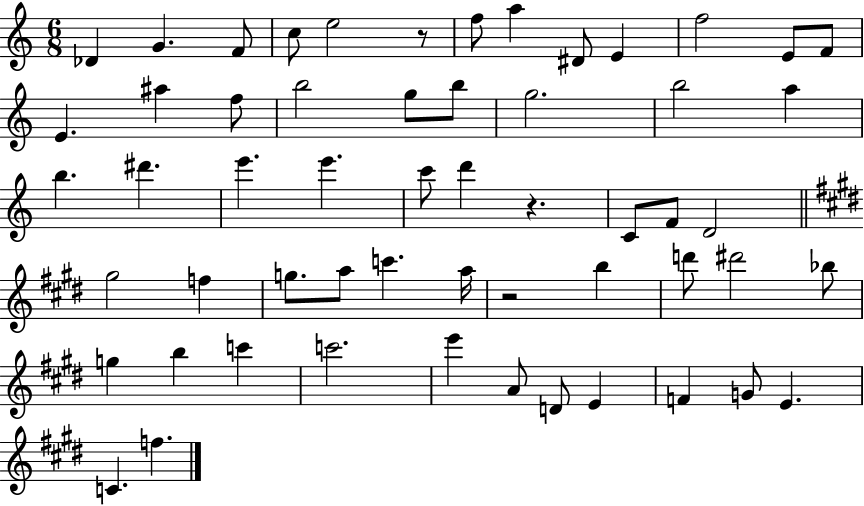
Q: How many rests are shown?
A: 3